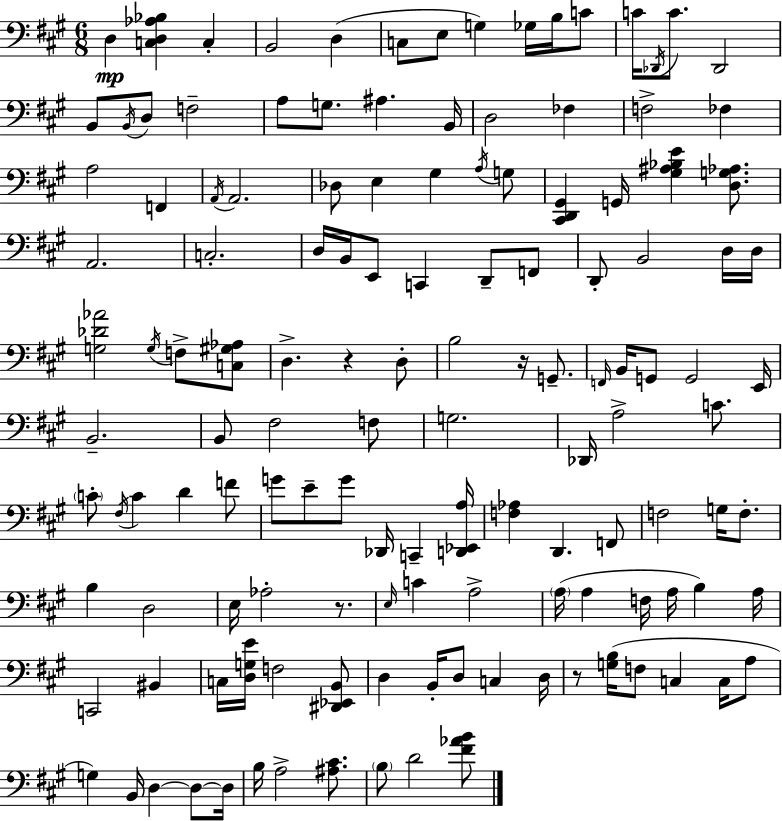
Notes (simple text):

D3/q [C3,D3,Ab3,Bb3]/q C3/q B2/h D3/q C3/e E3/e G3/q Gb3/s B3/s C4/e C4/s {Db2/s} C4/e. Db2/h B2/e {B2/s} D3/e F3/h A3/e G3/e. A#3/q. B2/s D3/h Fb3/q F3/h Fb3/q A3/h F2/q {A2/s} A2/h. Db3/e E3/q G#3/q {A3/s} G3/e [C#2,D2,G#2]/q G2/s [G#3,A#3,Bb3,E4]/q [D3,G3,Ab3]/e. A2/h. C3/h. D3/s B2/s E2/e C2/q D2/e F2/e D2/e B2/h D3/s D3/s [G3,Db4,Ab4]/h {G3/s} F3/e [C3,G#3,Ab3]/e D3/q. R/q D3/e B3/h R/s G2/e. {F2/s} B2/s G2/e G2/h E2/s B2/h. B2/e F#3/h F3/e G3/h. Db2/s A3/h C4/e. C4/e {F#3/s} C4/q D4/q F4/e G4/e E4/e G4/e Db2/s C2/q [D2,Eb2,A3]/s [F3,Ab3]/q D2/q. F2/e F3/h G3/s F3/e. B3/q D3/h E3/s Ab3/h R/e. {E3/s} C4/q A3/h A3/s A3/q F3/s A3/s B3/q A3/s C2/h B#2/q C3/s [D3,G3,E4]/s F3/h [D#2,Eb2,B2]/e D3/q B2/s D3/e C3/q D3/s R/e [G3,B3]/s F3/e C3/q C3/s A3/e G3/q B2/s D3/q D3/e D3/s B3/s A3/h [A#3,C#4]/e. B3/e D4/h [F#4,Ab4,B4]/e